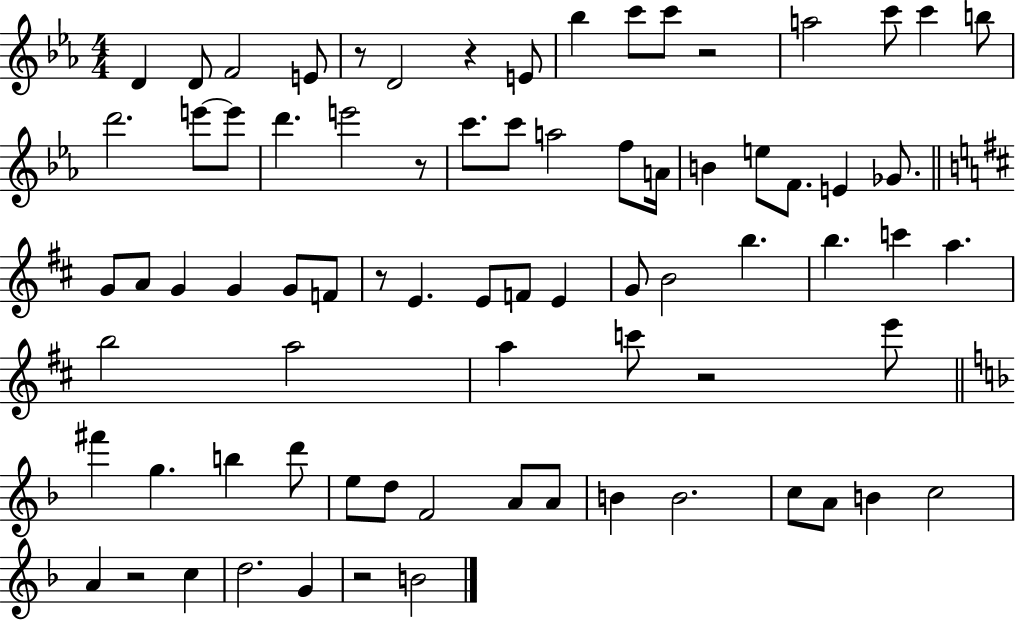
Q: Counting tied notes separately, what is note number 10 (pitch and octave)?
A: A5